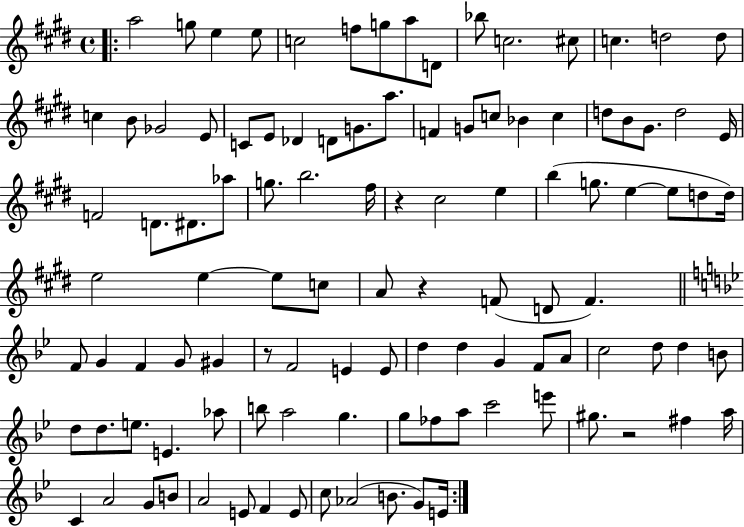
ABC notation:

X:1
T:
M:C
L:1/8
K:E
|: a4 =g e2 e | =c4 =f =g a =D | _b =c6 ^c | =c3 =d4 =d |
=c2 B _G4 E | =C E _D2 =D =G3/2 a3/2 | =F2 =G =c _B2 =c2 | =d B G3/2 =d4 E/2 |
=F4 =D3/2 ^D3/2 _a | =g3/2 b6 f/2 | z2 c4 e2 | (b2 =g3/2 e2- e =d =d/2) |
e4 e2- e =c | A z2 (=F =D =F3) ||
K:Gm
F G2 F2 G ^G2 | z F4 =E2 =E | d2 d2 G2 F A | c4 d d2 =B |
d d3/2 =e3/2 =E3 _a | =b a4 g3 | g _f a c'4 =e' | ^g3/2 z4 ^f2 a/2 |
C2 A4 G =B | A4 =E F2 =E | c (_A4 =B3/2 G) =E/2 :|